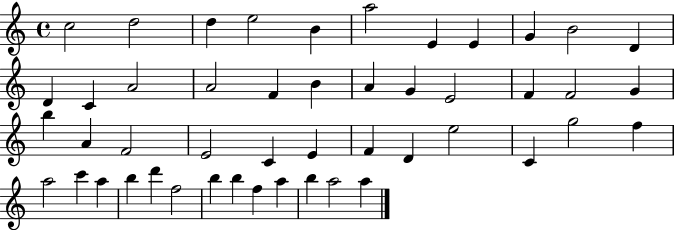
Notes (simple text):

C5/h D5/h D5/q E5/h B4/q A5/h E4/q E4/q G4/q B4/h D4/q D4/q C4/q A4/h A4/h F4/q B4/q A4/q G4/q E4/h F4/q F4/h G4/q B5/q A4/q F4/h E4/h C4/q E4/q F4/q D4/q E5/h C4/q G5/h F5/q A5/h C6/q A5/q B5/q D6/q F5/h B5/q B5/q F5/q A5/q B5/q A5/h A5/q